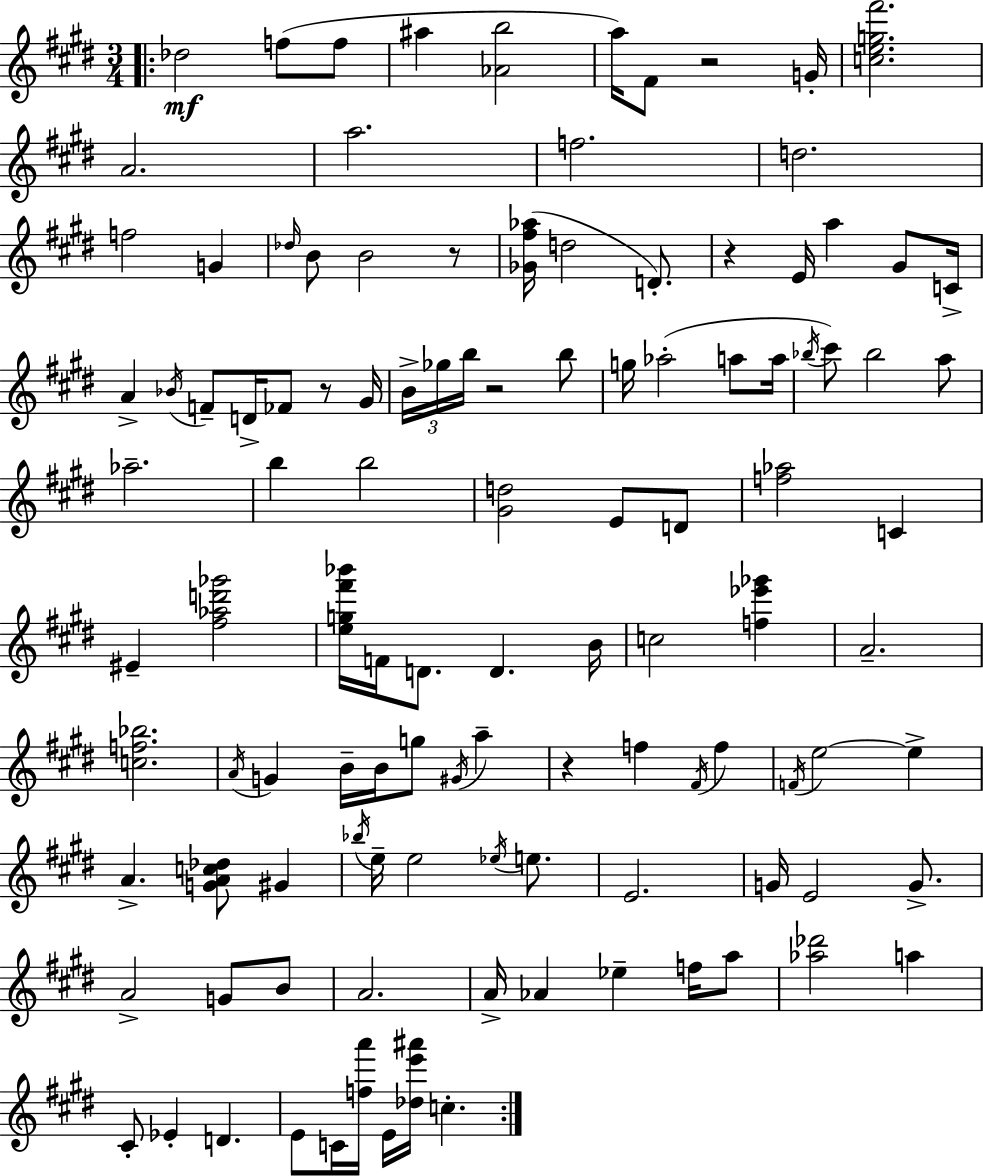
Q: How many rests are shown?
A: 6